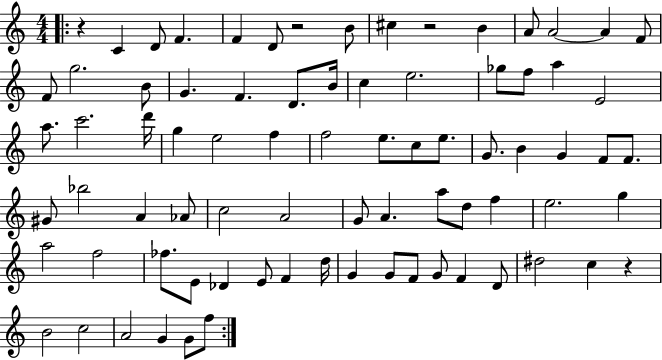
X:1
T:
M:4/4
L:1/8
K:C
|: z2 C2 D F3 | F2 D z4 B | ^c2 z4 B2 | A A4- A2 F |
F g6 B | G3 F3 D3/2 B/2 | c2 e6 | _g f a2 E4 |
a3/2 c'6 d'/2 | g2 e4 f2 | f4 e3/2 c e3/2 | G3/2 B2 G2 F F3/2 |
^G _b4 A2 _A | c4 A4 | G A3 a d f2 | e6 g2 |
a4 f4 | _f3/2 E _D2 E =F2 =d/2 | G2 G F G F2 D | ^d4 c2 z2 |
B4 c4 | A4 G2 G f :|